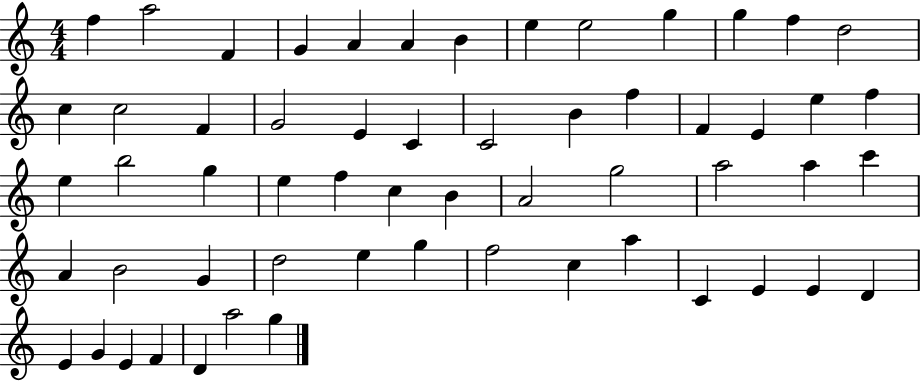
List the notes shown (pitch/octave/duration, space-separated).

F5/q A5/h F4/q G4/q A4/q A4/q B4/q E5/q E5/h G5/q G5/q F5/q D5/h C5/q C5/h F4/q G4/h E4/q C4/q C4/h B4/q F5/q F4/q E4/q E5/q F5/q E5/q B5/h G5/q E5/q F5/q C5/q B4/q A4/h G5/h A5/h A5/q C6/q A4/q B4/h G4/q D5/h E5/q G5/q F5/h C5/q A5/q C4/q E4/q E4/q D4/q E4/q G4/q E4/q F4/q D4/q A5/h G5/q